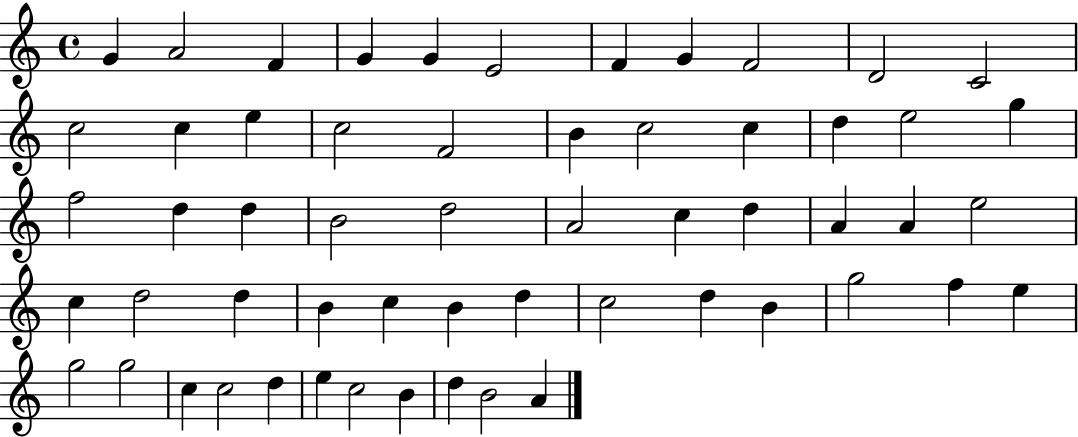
G4/q A4/h F4/q G4/q G4/q E4/h F4/q G4/q F4/h D4/h C4/h C5/h C5/q E5/q C5/h F4/h B4/q C5/h C5/q D5/q E5/h G5/q F5/h D5/q D5/q B4/h D5/h A4/h C5/q D5/q A4/q A4/q E5/h C5/q D5/h D5/q B4/q C5/q B4/q D5/q C5/h D5/q B4/q G5/h F5/q E5/q G5/h G5/h C5/q C5/h D5/q E5/q C5/h B4/q D5/q B4/h A4/q